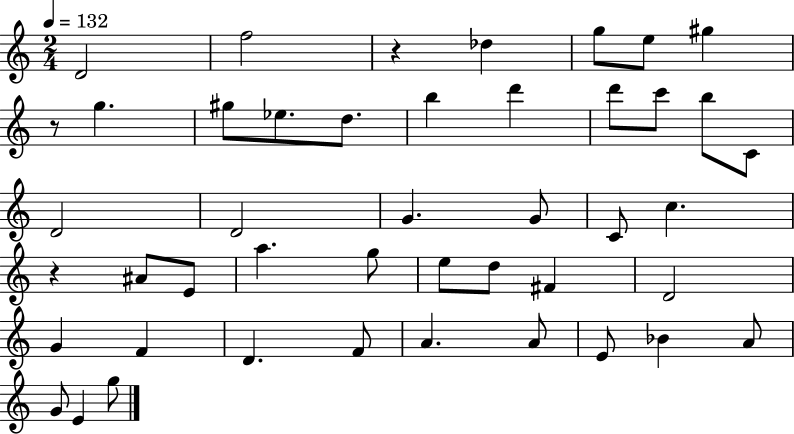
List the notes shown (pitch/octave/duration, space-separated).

D4/h F5/h R/q Db5/q G5/e E5/e G#5/q R/e G5/q. G#5/e Eb5/e. D5/e. B5/q D6/q D6/e C6/e B5/e C4/e D4/h D4/h G4/q. G4/e C4/e C5/q. R/q A#4/e E4/e A5/q. G5/e E5/e D5/e F#4/q D4/h G4/q F4/q D4/q. F4/e A4/q. A4/e E4/e Bb4/q A4/e G4/e E4/q G5/e